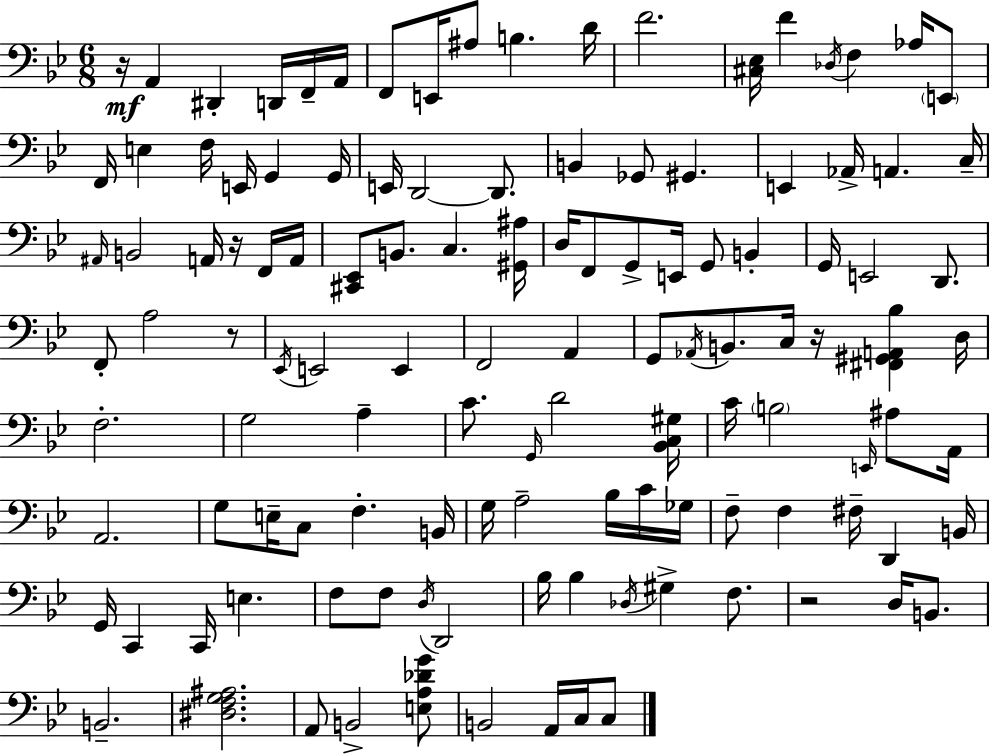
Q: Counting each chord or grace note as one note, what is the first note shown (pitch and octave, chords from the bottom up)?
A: A2